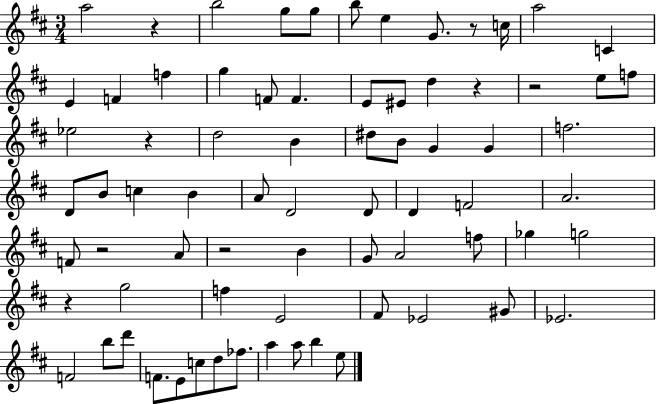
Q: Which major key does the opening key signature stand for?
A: D major